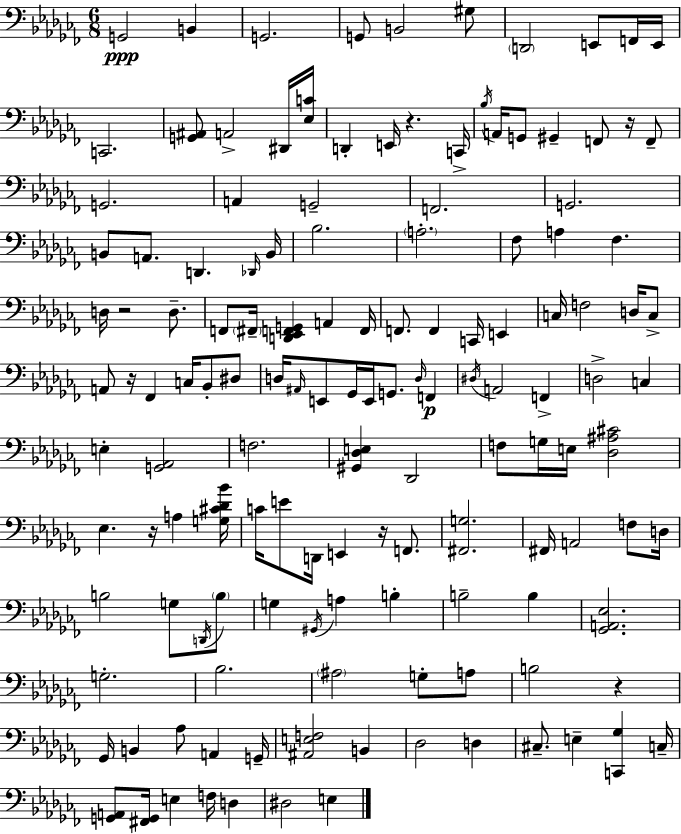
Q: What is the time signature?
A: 6/8